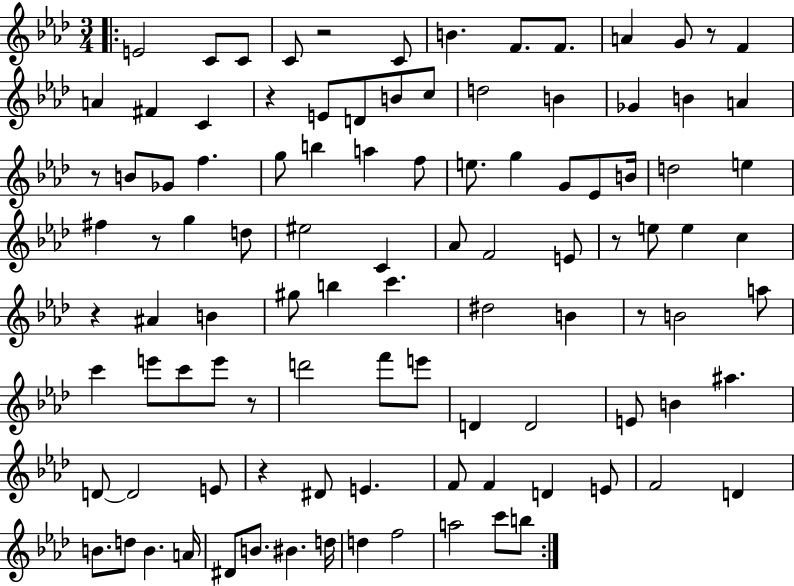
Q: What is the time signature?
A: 3/4